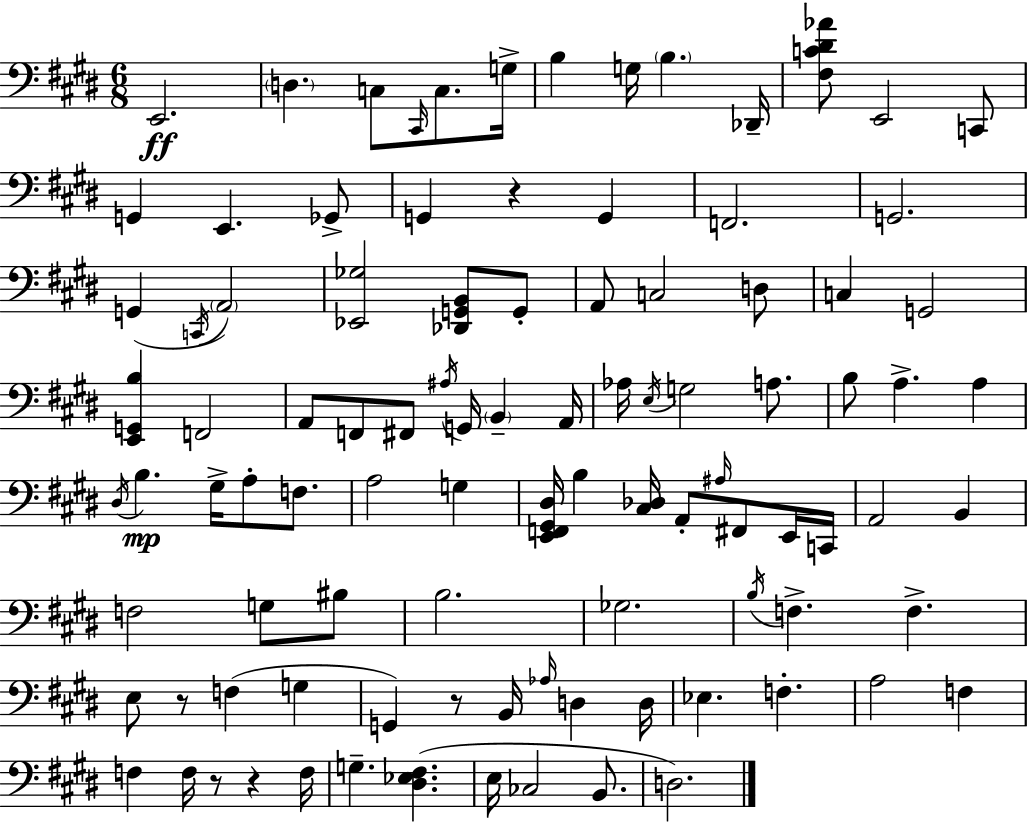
E2/h. D3/q. C3/e {C#2/s} C3/e. G3/s B3/q G3/s B3/q. Db2/s [F#3,C4,D#4,Ab4]/e E2/h C2/e G2/q E2/q. Gb2/e G2/q R/q G2/q F2/h. G2/h. G2/q {C2/s} A2/h [Eb2,Gb3]/h [Db2,G2,B2]/e G2/e A2/e C3/h D3/e C3/q G2/h [E2,G2,B3]/q F2/h A2/e F2/e F#2/e {A#3/s} G2/s B2/q A2/s Ab3/s {E3/s} G3/h A3/e. B3/e A3/q. A3/q {D#3/s} B3/q. G#3/s A3/e F3/e. A3/h G3/q [E2,F2,G#2,D#3]/s B3/q [C#3,Db3]/s A2/e {A#3/s} F#2/e E2/s C2/s A2/h B2/q F3/h G3/e B#3/e B3/h. Gb3/h. {B3/s} F3/q. F3/q. E3/e R/e F3/q G3/q G2/q R/e B2/s {Ab3/s} D3/q D3/s Eb3/q. F3/q. A3/h F3/q F3/q F3/s R/e R/q F3/s G3/q. [D#3,Eb3,F#3]/q. E3/s Cb3/h B2/e. D3/h.